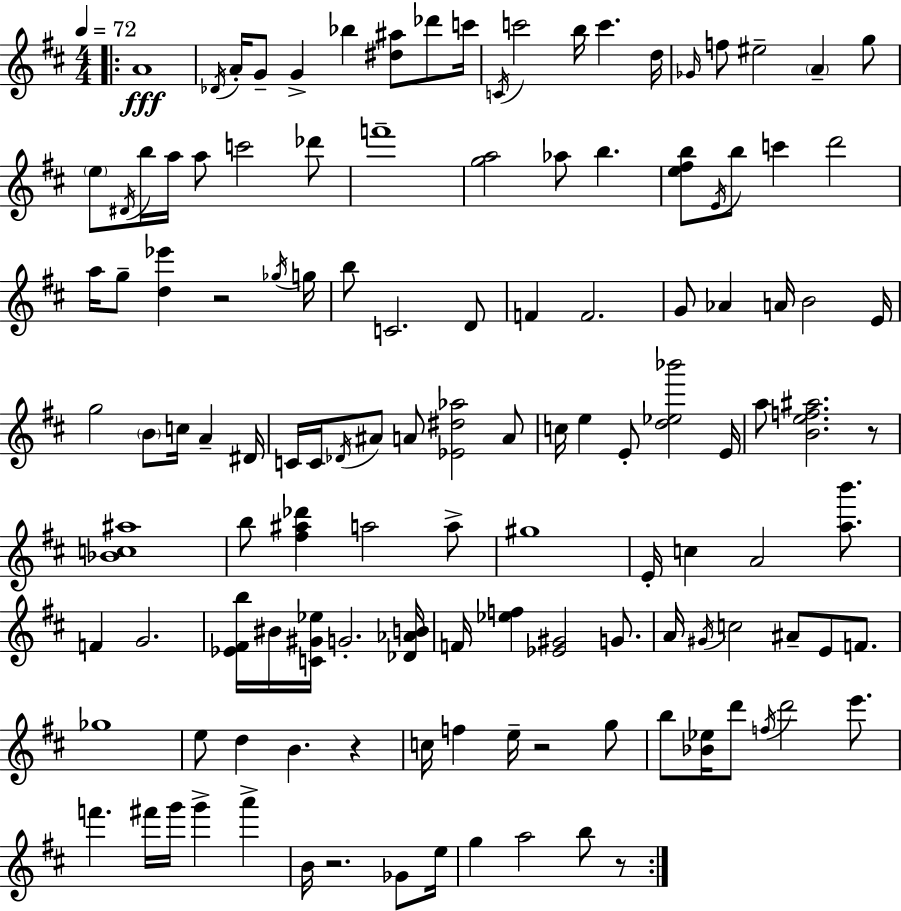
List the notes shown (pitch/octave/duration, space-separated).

A4/w {Db4/s} A4/s G4/e G4/q Bb5/q [D#5,A#5]/e Db6/e C6/s {C4/s} C6/h B5/s C6/q. D5/s {Gb4/s} F5/e E#5/h A4/q G5/e E5/e {D#4/s} B5/s A5/s A5/e C6/h Db6/e F6/w [G5,A5]/h Ab5/e B5/q. [E5,F#5,B5]/e {E4/s} B5/e C6/q D6/h A5/s G5/e [D5,Eb6]/q R/h {Gb5/s} G5/s B5/e C4/h. D4/e F4/q F4/h. G4/e Ab4/q A4/s B4/h E4/s G5/h B4/e C5/s A4/q D#4/s C4/s C4/s {Db4/s} A#4/e A4/e [Eb4,D#5,Ab5]/h A4/e C5/s E5/q E4/e [D5,Eb5,Bb6]/h E4/s A5/e [B4,E5,F5,A#5]/h. R/e [Bb4,C5,A#5]/w B5/e [F#5,A#5,Db6]/q A5/h A5/e G#5/w E4/s C5/q A4/h [A5,B6]/e. F4/q G4/h. [Eb4,F#4,B5]/s B#4/s [C4,G#4,Eb5]/s G4/h. [Db4,Ab4,B4]/s F4/s [Eb5,F5]/q [Eb4,G#4]/h G4/e. A4/s {G#4/s} C5/h A#4/e E4/e F4/e. Gb5/w E5/e D5/q B4/q. R/q C5/s F5/q E5/s R/h G5/e B5/e [Bb4,Eb5]/s D6/e {F5/s} D6/h E6/e. F6/q. F#6/s G6/s G6/q A6/q B4/s R/h. Gb4/e E5/s G5/q A5/h B5/e R/e